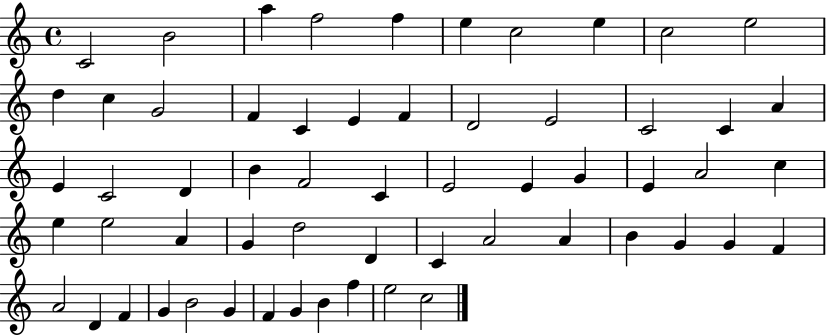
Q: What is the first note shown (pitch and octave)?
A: C4